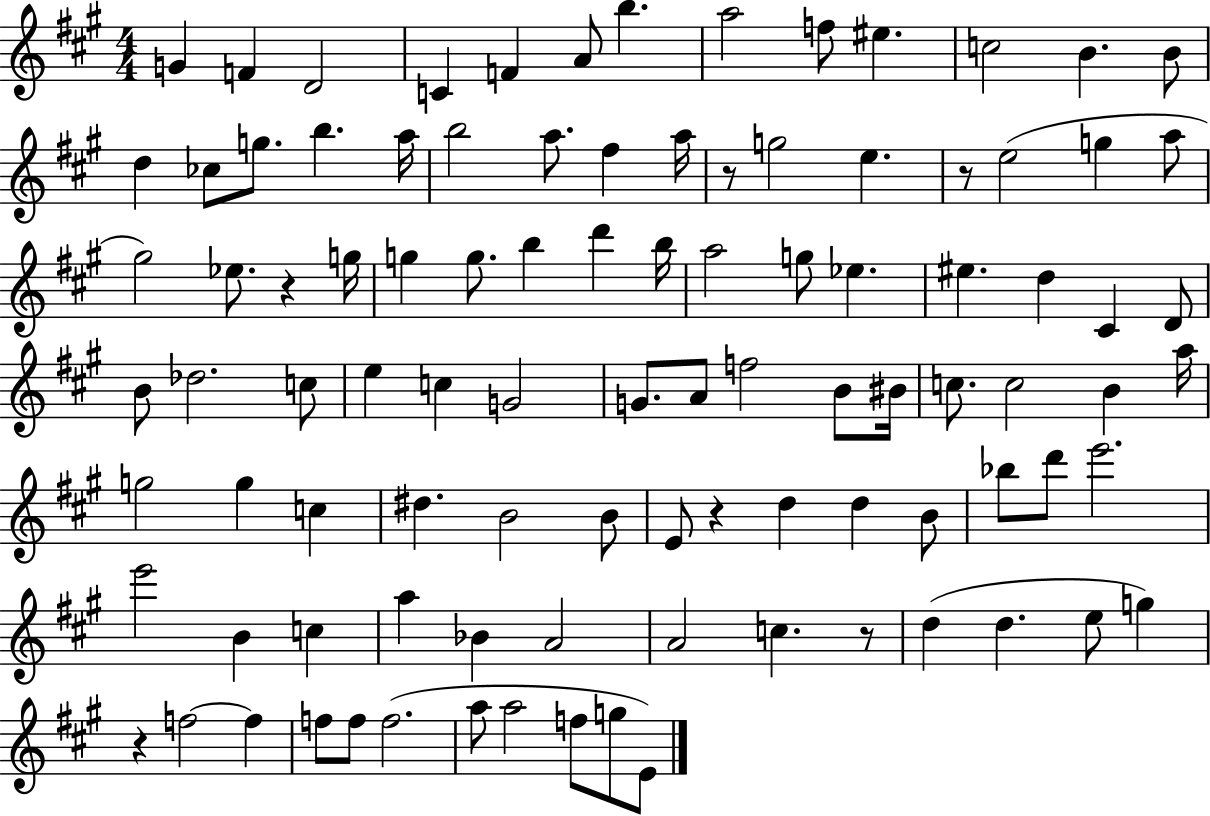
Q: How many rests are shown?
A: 6